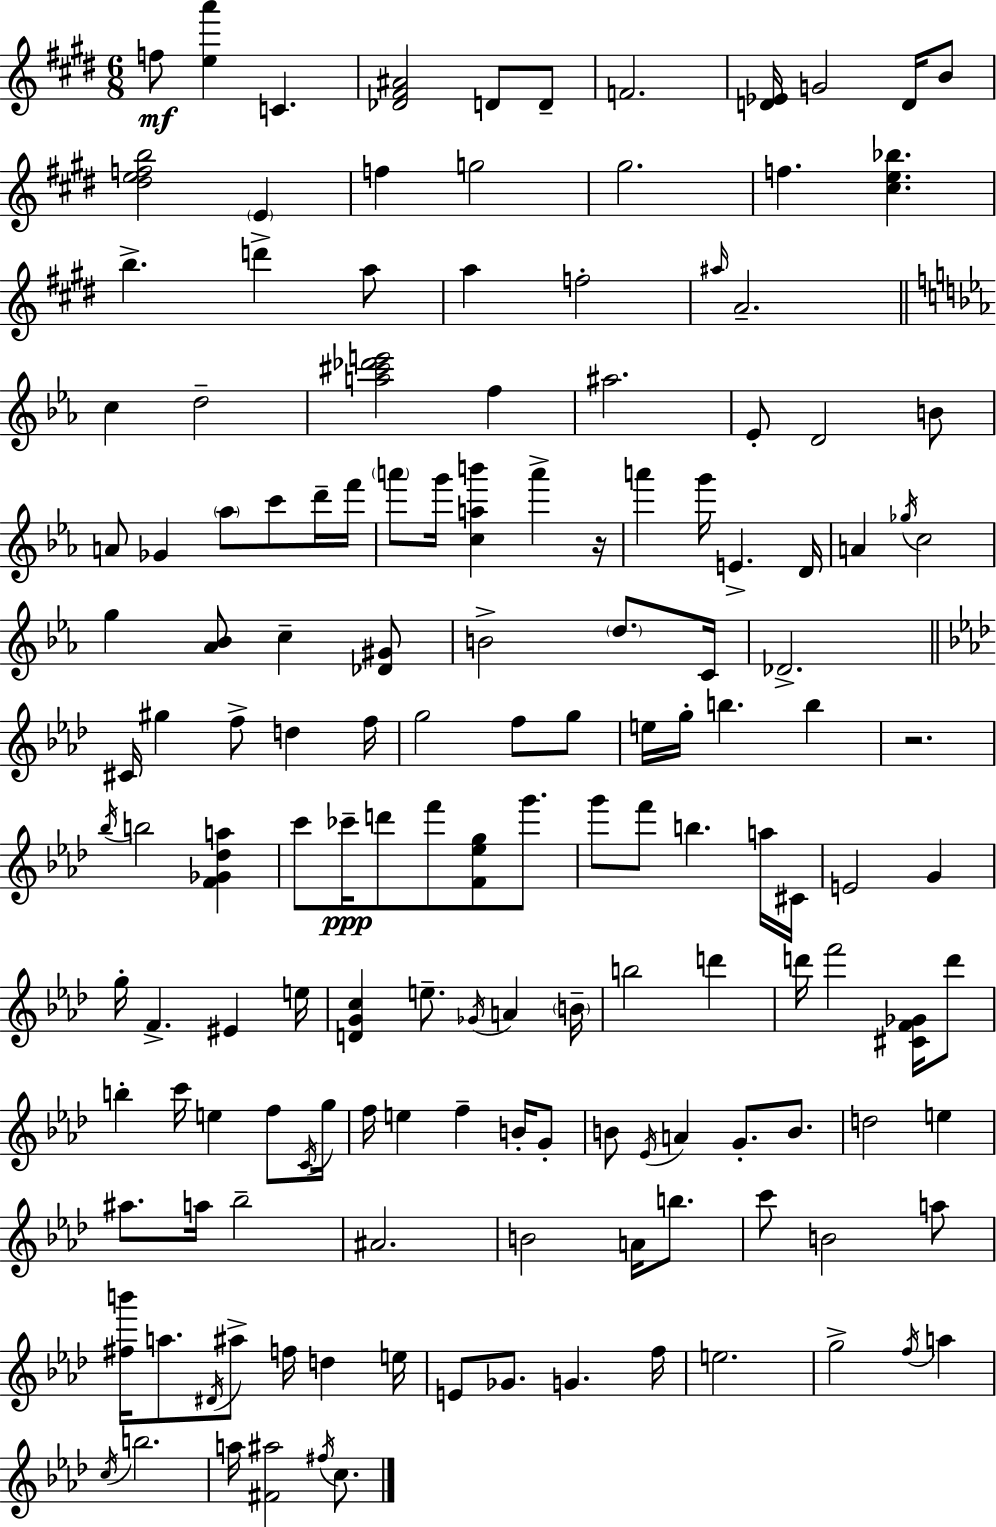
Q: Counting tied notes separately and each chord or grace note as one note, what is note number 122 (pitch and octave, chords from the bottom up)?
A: Bb5